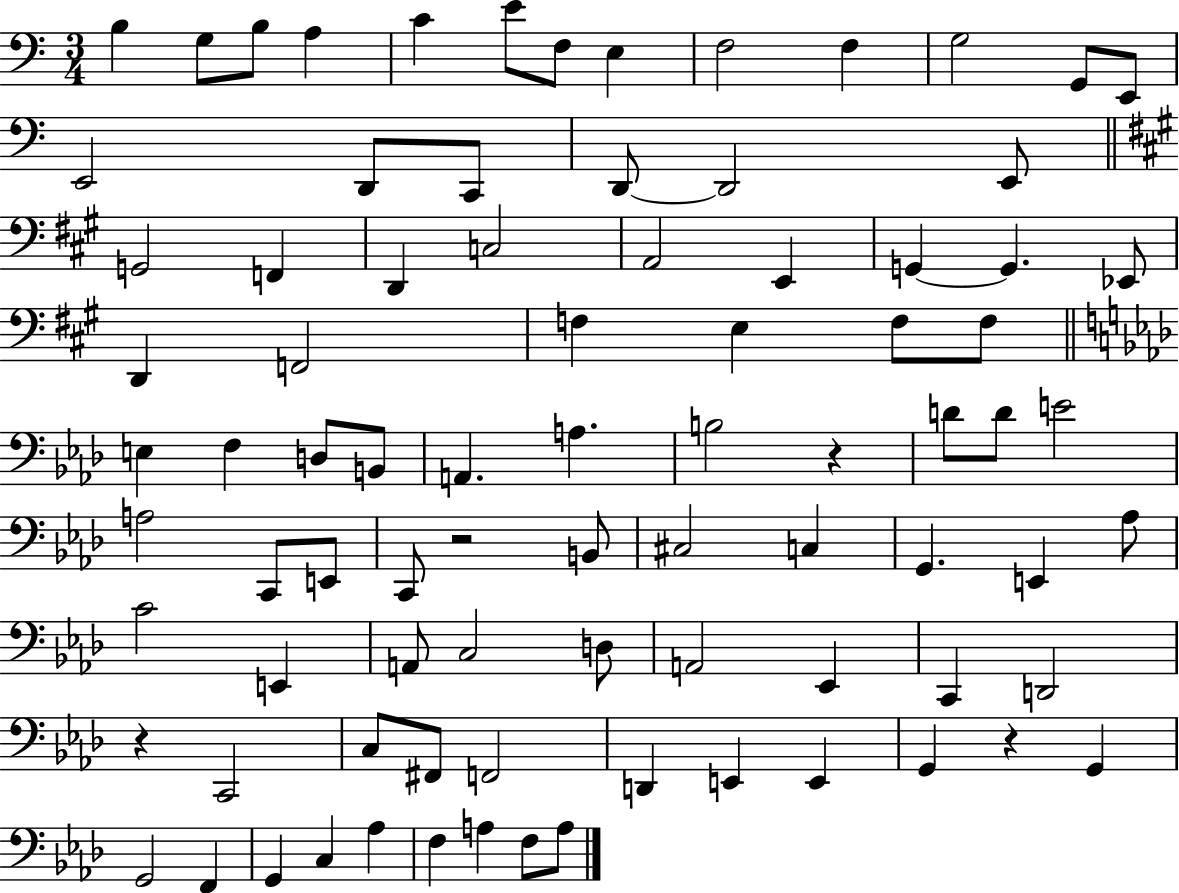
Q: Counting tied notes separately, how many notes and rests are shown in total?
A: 85